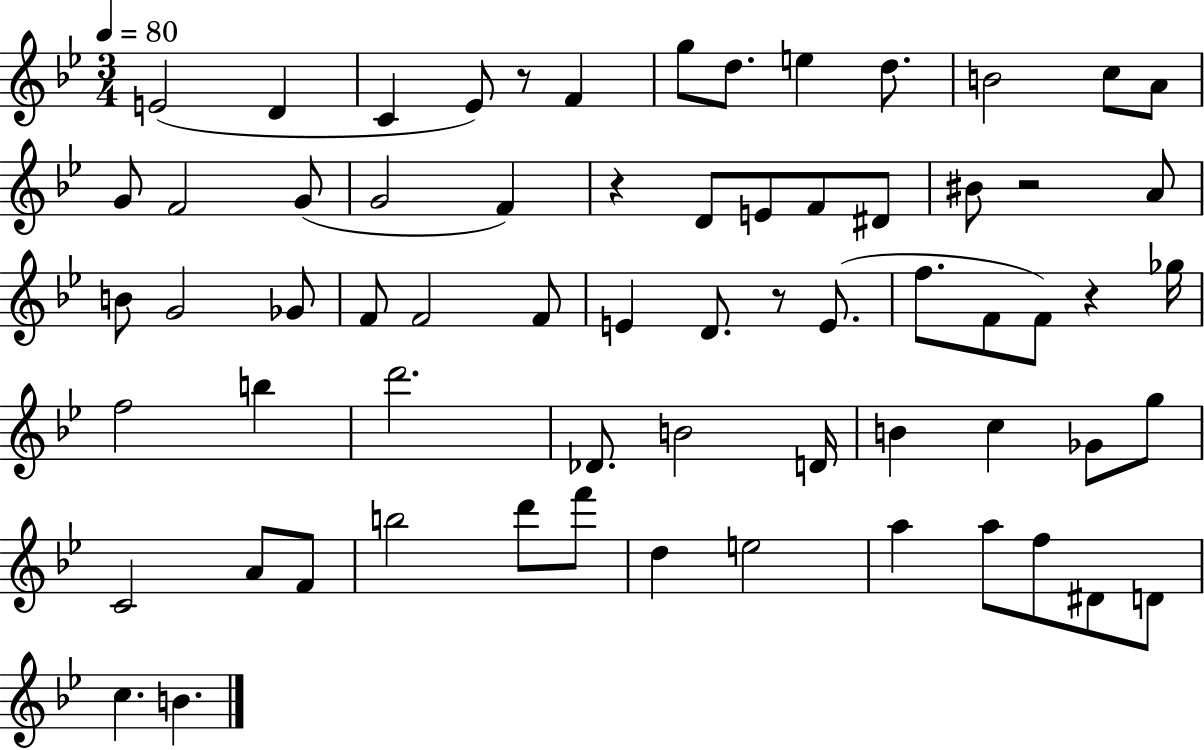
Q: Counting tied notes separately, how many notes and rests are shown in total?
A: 66